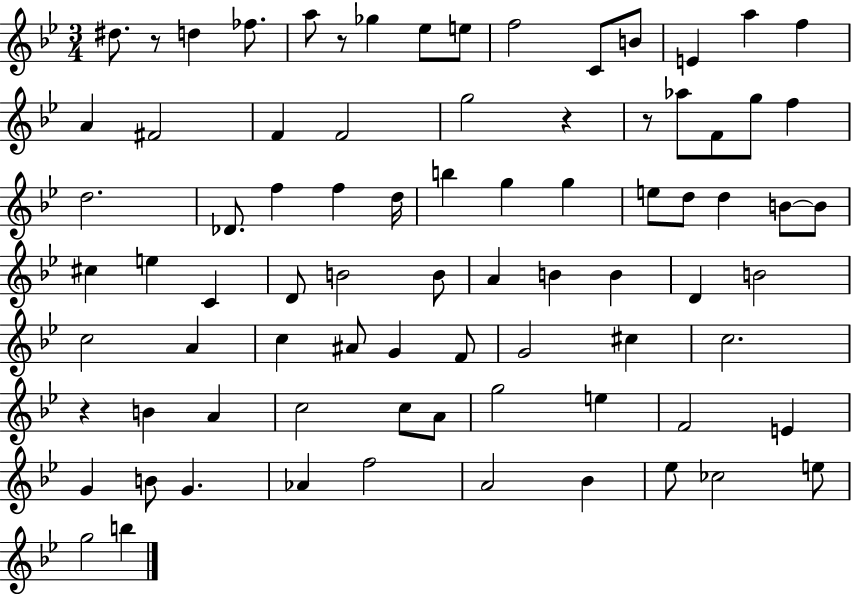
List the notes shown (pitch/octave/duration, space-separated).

D#5/e. R/e D5/q Fb5/e. A5/e R/e Gb5/q Eb5/e E5/e F5/h C4/e B4/e E4/q A5/q F5/q A4/q F#4/h F4/q F4/h G5/h R/q R/e Ab5/e F4/e G5/e F5/q D5/h. Db4/e. F5/q F5/q D5/s B5/q G5/q G5/q E5/e D5/e D5/q B4/e B4/e C#5/q E5/q C4/q D4/e B4/h B4/e A4/q B4/q B4/q D4/q B4/h C5/h A4/q C5/q A#4/e G4/q F4/e G4/h C#5/q C5/h. R/q B4/q A4/q C5/h C5/e A4/e G5/h E5/q F4/h E4/q G4/q B4/e G4/q. Ab4/q F5/h A4/h Bb4/q Eb5/e Cb5/h E5/e G5/h B5/q